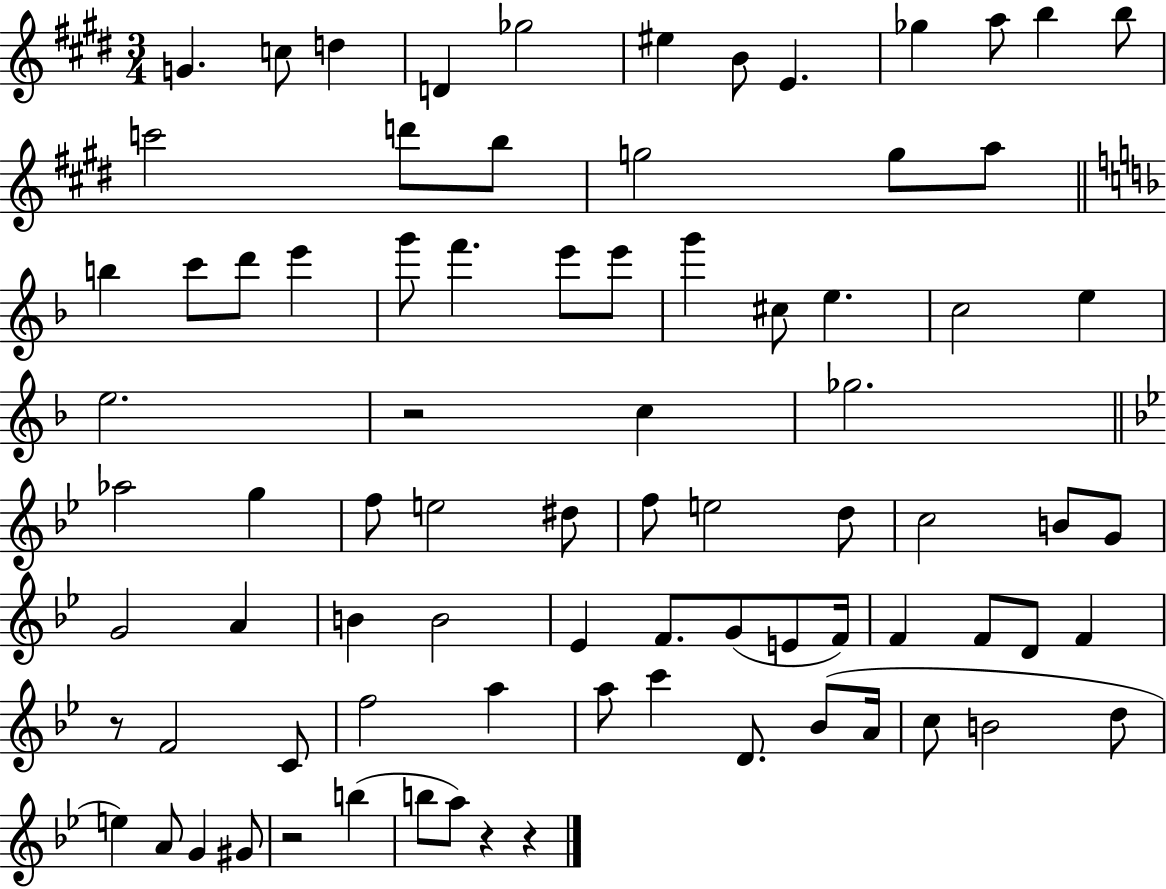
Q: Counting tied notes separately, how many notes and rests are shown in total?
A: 82